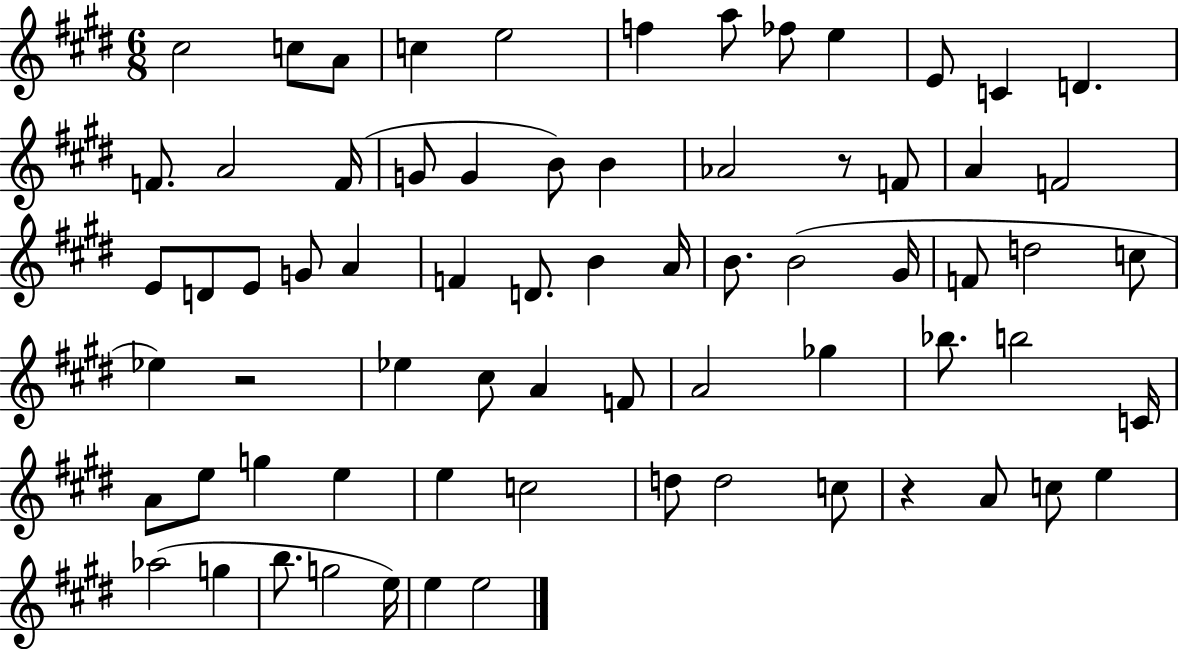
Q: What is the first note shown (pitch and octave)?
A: C#5